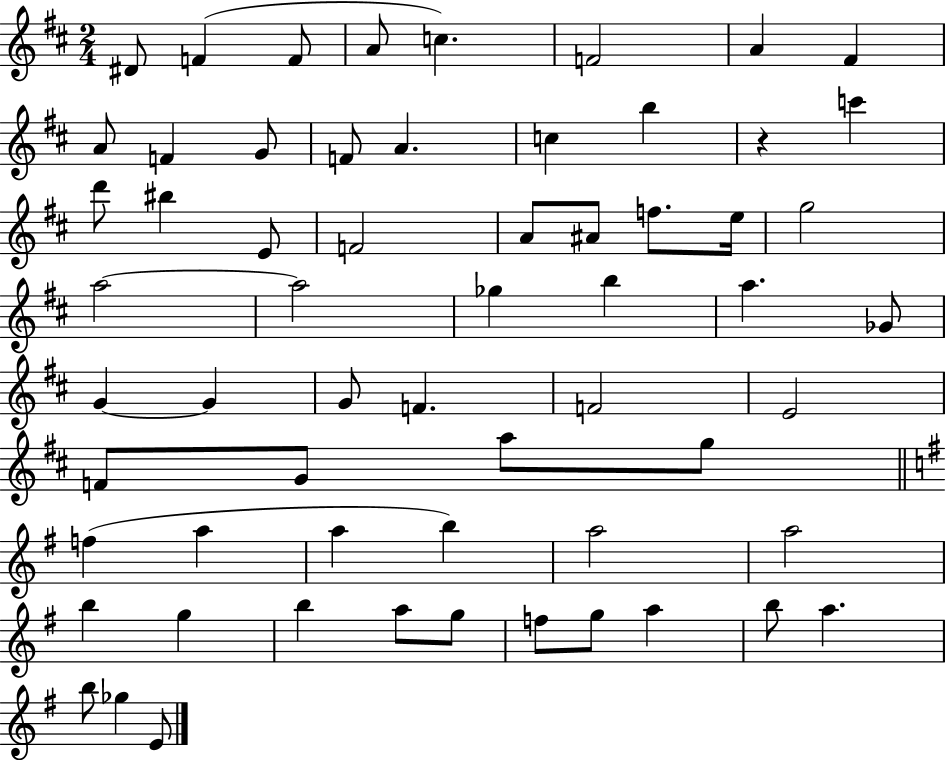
D#4/e F4/q F4/e A4/e C5/q. F4/h A4/q F#4/q A4/e F4/q G4/e F4/e A4/q. C5/q B5/q R/q C6/q D6/e B#5/q E4/e F4/h A4/e A#4/e F5/e. E5/s G5/h A5/h A5/h Gb5/q B5/q A5/q. Gb4/e G4/q G4/q G4/e F4/q. F4/h E4/h F4/e G4/e A5/e G5/e F5/q A5/q A5/q B5/q A5/h A5/h B5/q G5/q B5/q A5/e G5/e F5/e G5/e A5/q B5/e A5/q. B5/e Gb5/q E4/e